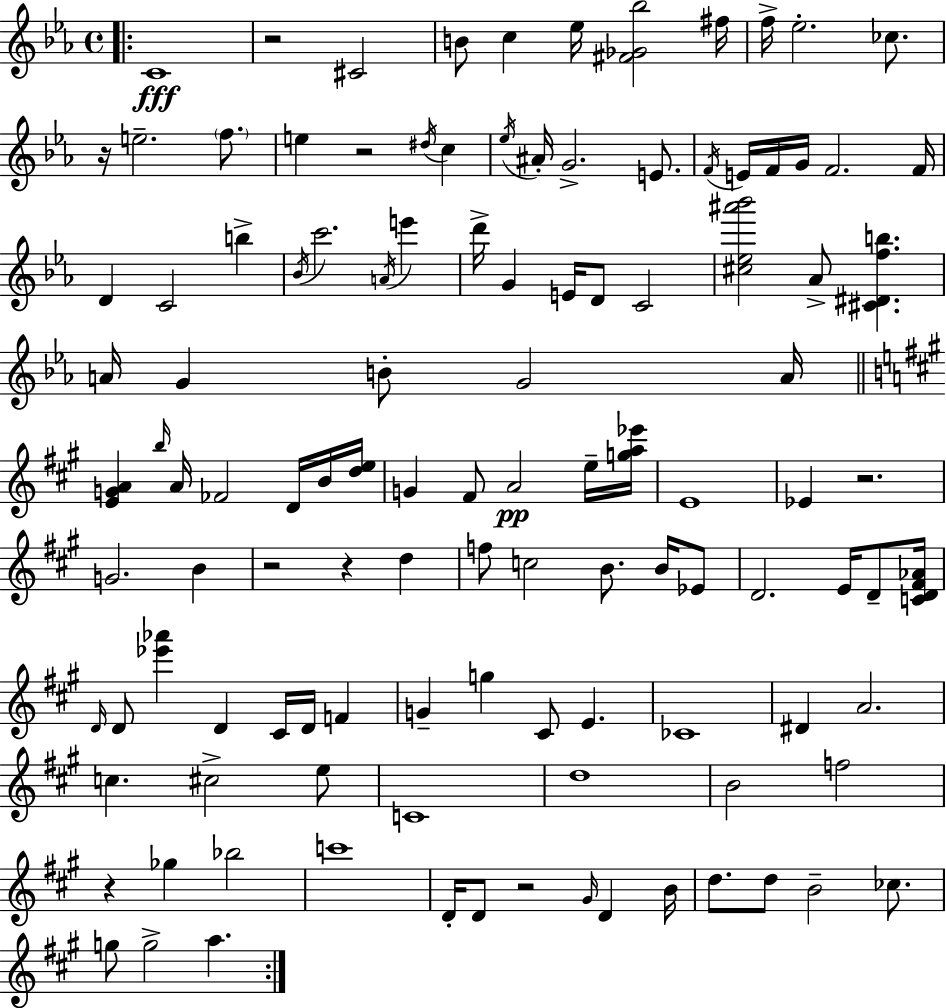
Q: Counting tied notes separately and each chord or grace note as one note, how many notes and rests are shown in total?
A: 115